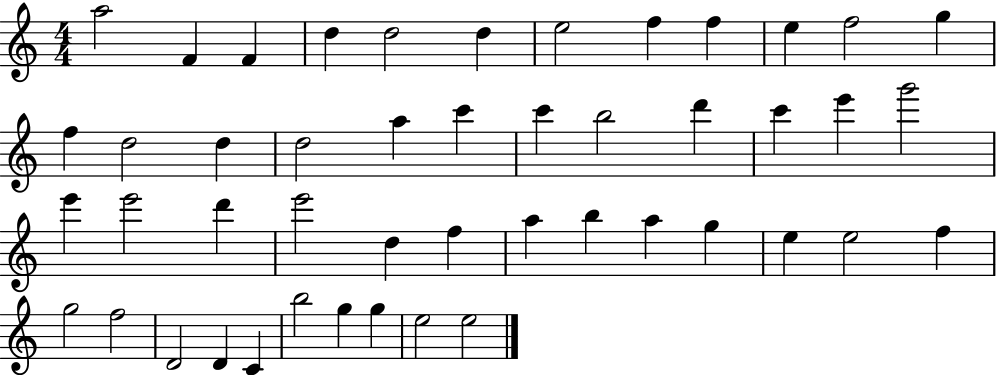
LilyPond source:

{
  \clef treble
  \numericTimeSignature
  \time 4/4
  \key c \major
  a''2 f'4 f'4 | d''4 d''2 d''4 | e''2 f''4 f''4 | e''4 f''2 g''4 | \break f''4 d''2 d''4 | d''2 a''4 c'''4 | c'''4 b''2 d'''4 | c'''4 e'''4 g'''2 | \break e'''4 e'''2 d'''4 | e'''2 d''4 f''4 | a''4 b''4 a''4 g''4 | e''4 e''2 f''4 | \break g''2 f''2 | d'2 d'4 c'4 | b''2 g''4 g''4 | e''2 e''2 | \break \bar "|."
}